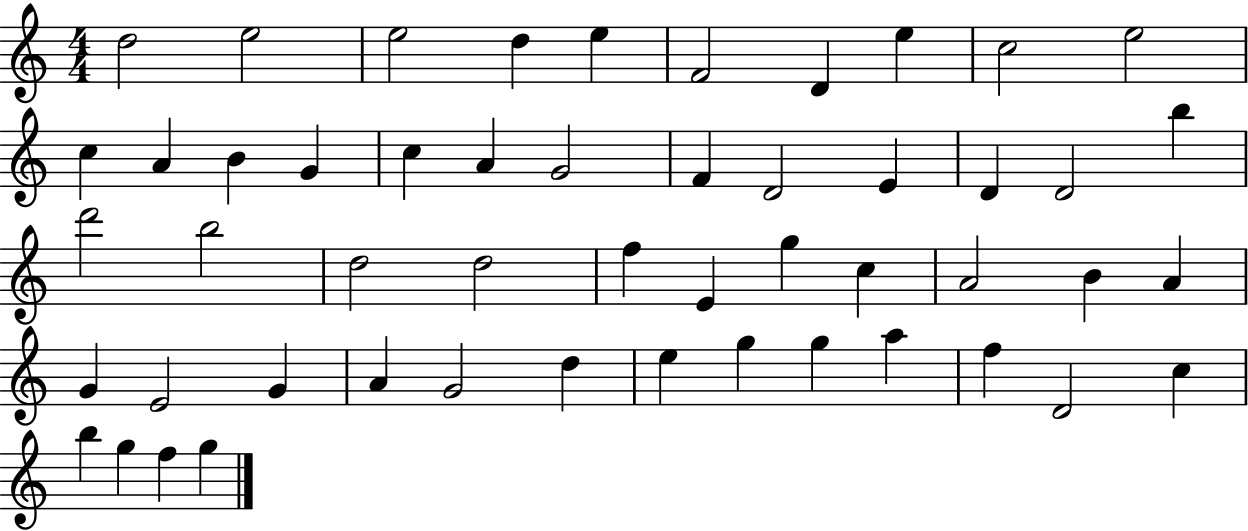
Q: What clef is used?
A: treble